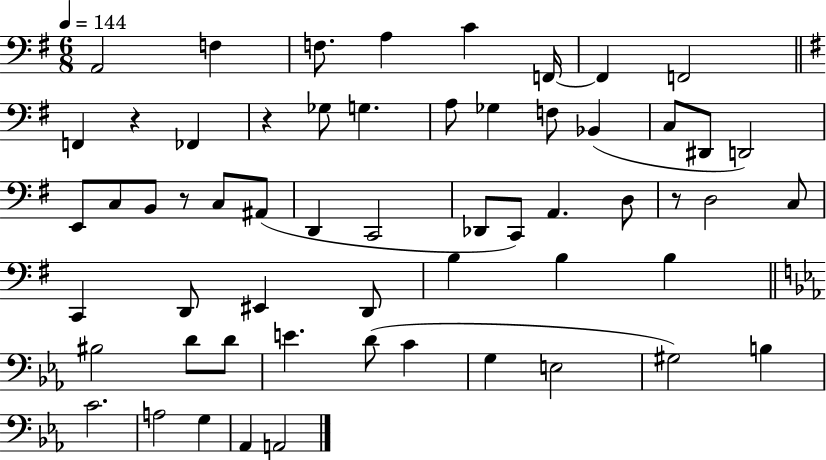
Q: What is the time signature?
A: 6/8